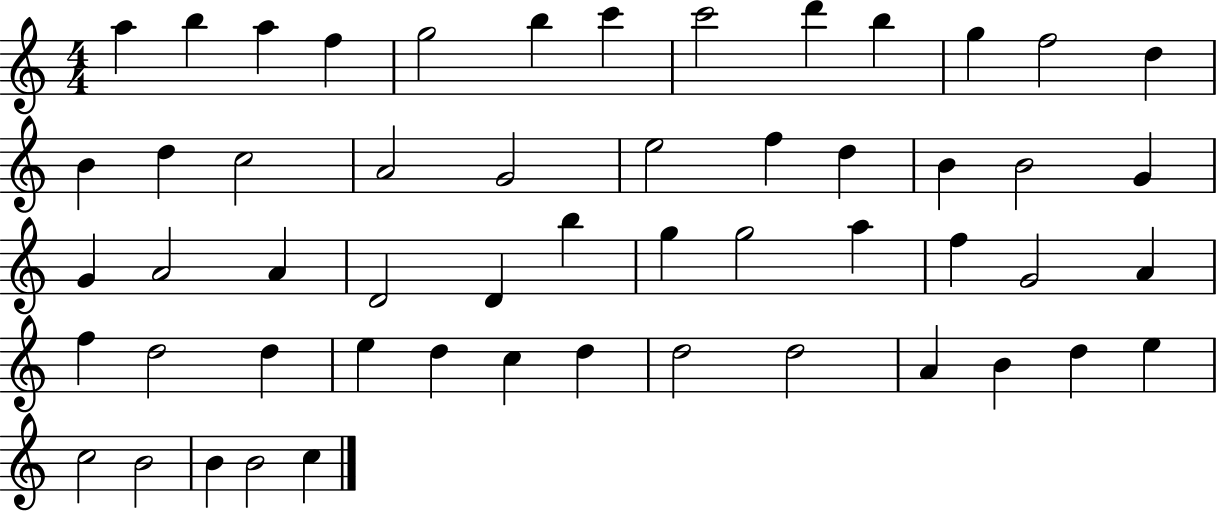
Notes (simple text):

A5/q B5/q A5/q F5/q G5/h B5/q C6/q C6/h D6/q B5/q G5/q F5/h D5/q B4/q D5/q C5/h A4/h G4/h E5/h F5/q D5/q B4/q B4/h G4/q G4/q A4/h A4/q D4/h D4/q B5/q G5/q G5/h A5/q F5/q G4/h A4/q F5/q D5/h D5/q E5/q D5/q C5/q D5/q D5/h D5/h A4/q B4/q D5/q E5/q C5/h B4/h B4/q B4/h C5/q